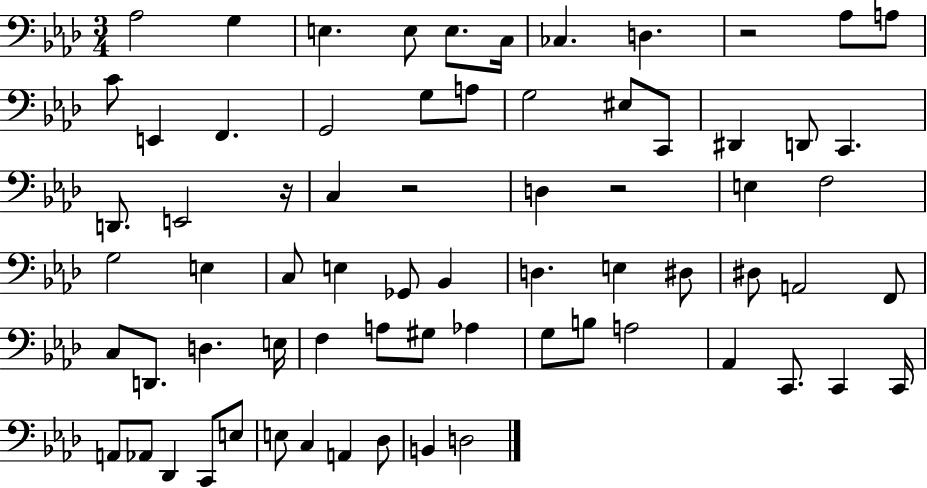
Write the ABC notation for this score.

X:1
T:
M:3/4
L:1/8
K:Ab clef=bass
A,4 G,2 | =E,3 =E, =E,3/2 C,/2 | _C,3 =D,3 | z4 A, =A, |
C =E,,2 F,,3 | G,,4 G, =A, | G,4 ^E, C,, | ^D,,2 =D,, C,,3 |
=D,,3/2 =E,,4 z/2 | C,2 z4 | =D,2 z4 | =E,2 F,4 |
G,4 =E,2 | C, =E,2 _G,, B,,2 | =D,3 =E,2 ^D, | ^D, =A,,4 F,, |
C, =D,,3/2 =D,3 =E,/2 | F,2 =A, ^G, _A,2 | G, =B, =A,4 | A,,2 C,,3/2 C,,2 C,,/2 |
=A,, _A,, D,,2 C,, =E, | =E, C,2 =A,,2 D, | =B,,2 =D,4 |]